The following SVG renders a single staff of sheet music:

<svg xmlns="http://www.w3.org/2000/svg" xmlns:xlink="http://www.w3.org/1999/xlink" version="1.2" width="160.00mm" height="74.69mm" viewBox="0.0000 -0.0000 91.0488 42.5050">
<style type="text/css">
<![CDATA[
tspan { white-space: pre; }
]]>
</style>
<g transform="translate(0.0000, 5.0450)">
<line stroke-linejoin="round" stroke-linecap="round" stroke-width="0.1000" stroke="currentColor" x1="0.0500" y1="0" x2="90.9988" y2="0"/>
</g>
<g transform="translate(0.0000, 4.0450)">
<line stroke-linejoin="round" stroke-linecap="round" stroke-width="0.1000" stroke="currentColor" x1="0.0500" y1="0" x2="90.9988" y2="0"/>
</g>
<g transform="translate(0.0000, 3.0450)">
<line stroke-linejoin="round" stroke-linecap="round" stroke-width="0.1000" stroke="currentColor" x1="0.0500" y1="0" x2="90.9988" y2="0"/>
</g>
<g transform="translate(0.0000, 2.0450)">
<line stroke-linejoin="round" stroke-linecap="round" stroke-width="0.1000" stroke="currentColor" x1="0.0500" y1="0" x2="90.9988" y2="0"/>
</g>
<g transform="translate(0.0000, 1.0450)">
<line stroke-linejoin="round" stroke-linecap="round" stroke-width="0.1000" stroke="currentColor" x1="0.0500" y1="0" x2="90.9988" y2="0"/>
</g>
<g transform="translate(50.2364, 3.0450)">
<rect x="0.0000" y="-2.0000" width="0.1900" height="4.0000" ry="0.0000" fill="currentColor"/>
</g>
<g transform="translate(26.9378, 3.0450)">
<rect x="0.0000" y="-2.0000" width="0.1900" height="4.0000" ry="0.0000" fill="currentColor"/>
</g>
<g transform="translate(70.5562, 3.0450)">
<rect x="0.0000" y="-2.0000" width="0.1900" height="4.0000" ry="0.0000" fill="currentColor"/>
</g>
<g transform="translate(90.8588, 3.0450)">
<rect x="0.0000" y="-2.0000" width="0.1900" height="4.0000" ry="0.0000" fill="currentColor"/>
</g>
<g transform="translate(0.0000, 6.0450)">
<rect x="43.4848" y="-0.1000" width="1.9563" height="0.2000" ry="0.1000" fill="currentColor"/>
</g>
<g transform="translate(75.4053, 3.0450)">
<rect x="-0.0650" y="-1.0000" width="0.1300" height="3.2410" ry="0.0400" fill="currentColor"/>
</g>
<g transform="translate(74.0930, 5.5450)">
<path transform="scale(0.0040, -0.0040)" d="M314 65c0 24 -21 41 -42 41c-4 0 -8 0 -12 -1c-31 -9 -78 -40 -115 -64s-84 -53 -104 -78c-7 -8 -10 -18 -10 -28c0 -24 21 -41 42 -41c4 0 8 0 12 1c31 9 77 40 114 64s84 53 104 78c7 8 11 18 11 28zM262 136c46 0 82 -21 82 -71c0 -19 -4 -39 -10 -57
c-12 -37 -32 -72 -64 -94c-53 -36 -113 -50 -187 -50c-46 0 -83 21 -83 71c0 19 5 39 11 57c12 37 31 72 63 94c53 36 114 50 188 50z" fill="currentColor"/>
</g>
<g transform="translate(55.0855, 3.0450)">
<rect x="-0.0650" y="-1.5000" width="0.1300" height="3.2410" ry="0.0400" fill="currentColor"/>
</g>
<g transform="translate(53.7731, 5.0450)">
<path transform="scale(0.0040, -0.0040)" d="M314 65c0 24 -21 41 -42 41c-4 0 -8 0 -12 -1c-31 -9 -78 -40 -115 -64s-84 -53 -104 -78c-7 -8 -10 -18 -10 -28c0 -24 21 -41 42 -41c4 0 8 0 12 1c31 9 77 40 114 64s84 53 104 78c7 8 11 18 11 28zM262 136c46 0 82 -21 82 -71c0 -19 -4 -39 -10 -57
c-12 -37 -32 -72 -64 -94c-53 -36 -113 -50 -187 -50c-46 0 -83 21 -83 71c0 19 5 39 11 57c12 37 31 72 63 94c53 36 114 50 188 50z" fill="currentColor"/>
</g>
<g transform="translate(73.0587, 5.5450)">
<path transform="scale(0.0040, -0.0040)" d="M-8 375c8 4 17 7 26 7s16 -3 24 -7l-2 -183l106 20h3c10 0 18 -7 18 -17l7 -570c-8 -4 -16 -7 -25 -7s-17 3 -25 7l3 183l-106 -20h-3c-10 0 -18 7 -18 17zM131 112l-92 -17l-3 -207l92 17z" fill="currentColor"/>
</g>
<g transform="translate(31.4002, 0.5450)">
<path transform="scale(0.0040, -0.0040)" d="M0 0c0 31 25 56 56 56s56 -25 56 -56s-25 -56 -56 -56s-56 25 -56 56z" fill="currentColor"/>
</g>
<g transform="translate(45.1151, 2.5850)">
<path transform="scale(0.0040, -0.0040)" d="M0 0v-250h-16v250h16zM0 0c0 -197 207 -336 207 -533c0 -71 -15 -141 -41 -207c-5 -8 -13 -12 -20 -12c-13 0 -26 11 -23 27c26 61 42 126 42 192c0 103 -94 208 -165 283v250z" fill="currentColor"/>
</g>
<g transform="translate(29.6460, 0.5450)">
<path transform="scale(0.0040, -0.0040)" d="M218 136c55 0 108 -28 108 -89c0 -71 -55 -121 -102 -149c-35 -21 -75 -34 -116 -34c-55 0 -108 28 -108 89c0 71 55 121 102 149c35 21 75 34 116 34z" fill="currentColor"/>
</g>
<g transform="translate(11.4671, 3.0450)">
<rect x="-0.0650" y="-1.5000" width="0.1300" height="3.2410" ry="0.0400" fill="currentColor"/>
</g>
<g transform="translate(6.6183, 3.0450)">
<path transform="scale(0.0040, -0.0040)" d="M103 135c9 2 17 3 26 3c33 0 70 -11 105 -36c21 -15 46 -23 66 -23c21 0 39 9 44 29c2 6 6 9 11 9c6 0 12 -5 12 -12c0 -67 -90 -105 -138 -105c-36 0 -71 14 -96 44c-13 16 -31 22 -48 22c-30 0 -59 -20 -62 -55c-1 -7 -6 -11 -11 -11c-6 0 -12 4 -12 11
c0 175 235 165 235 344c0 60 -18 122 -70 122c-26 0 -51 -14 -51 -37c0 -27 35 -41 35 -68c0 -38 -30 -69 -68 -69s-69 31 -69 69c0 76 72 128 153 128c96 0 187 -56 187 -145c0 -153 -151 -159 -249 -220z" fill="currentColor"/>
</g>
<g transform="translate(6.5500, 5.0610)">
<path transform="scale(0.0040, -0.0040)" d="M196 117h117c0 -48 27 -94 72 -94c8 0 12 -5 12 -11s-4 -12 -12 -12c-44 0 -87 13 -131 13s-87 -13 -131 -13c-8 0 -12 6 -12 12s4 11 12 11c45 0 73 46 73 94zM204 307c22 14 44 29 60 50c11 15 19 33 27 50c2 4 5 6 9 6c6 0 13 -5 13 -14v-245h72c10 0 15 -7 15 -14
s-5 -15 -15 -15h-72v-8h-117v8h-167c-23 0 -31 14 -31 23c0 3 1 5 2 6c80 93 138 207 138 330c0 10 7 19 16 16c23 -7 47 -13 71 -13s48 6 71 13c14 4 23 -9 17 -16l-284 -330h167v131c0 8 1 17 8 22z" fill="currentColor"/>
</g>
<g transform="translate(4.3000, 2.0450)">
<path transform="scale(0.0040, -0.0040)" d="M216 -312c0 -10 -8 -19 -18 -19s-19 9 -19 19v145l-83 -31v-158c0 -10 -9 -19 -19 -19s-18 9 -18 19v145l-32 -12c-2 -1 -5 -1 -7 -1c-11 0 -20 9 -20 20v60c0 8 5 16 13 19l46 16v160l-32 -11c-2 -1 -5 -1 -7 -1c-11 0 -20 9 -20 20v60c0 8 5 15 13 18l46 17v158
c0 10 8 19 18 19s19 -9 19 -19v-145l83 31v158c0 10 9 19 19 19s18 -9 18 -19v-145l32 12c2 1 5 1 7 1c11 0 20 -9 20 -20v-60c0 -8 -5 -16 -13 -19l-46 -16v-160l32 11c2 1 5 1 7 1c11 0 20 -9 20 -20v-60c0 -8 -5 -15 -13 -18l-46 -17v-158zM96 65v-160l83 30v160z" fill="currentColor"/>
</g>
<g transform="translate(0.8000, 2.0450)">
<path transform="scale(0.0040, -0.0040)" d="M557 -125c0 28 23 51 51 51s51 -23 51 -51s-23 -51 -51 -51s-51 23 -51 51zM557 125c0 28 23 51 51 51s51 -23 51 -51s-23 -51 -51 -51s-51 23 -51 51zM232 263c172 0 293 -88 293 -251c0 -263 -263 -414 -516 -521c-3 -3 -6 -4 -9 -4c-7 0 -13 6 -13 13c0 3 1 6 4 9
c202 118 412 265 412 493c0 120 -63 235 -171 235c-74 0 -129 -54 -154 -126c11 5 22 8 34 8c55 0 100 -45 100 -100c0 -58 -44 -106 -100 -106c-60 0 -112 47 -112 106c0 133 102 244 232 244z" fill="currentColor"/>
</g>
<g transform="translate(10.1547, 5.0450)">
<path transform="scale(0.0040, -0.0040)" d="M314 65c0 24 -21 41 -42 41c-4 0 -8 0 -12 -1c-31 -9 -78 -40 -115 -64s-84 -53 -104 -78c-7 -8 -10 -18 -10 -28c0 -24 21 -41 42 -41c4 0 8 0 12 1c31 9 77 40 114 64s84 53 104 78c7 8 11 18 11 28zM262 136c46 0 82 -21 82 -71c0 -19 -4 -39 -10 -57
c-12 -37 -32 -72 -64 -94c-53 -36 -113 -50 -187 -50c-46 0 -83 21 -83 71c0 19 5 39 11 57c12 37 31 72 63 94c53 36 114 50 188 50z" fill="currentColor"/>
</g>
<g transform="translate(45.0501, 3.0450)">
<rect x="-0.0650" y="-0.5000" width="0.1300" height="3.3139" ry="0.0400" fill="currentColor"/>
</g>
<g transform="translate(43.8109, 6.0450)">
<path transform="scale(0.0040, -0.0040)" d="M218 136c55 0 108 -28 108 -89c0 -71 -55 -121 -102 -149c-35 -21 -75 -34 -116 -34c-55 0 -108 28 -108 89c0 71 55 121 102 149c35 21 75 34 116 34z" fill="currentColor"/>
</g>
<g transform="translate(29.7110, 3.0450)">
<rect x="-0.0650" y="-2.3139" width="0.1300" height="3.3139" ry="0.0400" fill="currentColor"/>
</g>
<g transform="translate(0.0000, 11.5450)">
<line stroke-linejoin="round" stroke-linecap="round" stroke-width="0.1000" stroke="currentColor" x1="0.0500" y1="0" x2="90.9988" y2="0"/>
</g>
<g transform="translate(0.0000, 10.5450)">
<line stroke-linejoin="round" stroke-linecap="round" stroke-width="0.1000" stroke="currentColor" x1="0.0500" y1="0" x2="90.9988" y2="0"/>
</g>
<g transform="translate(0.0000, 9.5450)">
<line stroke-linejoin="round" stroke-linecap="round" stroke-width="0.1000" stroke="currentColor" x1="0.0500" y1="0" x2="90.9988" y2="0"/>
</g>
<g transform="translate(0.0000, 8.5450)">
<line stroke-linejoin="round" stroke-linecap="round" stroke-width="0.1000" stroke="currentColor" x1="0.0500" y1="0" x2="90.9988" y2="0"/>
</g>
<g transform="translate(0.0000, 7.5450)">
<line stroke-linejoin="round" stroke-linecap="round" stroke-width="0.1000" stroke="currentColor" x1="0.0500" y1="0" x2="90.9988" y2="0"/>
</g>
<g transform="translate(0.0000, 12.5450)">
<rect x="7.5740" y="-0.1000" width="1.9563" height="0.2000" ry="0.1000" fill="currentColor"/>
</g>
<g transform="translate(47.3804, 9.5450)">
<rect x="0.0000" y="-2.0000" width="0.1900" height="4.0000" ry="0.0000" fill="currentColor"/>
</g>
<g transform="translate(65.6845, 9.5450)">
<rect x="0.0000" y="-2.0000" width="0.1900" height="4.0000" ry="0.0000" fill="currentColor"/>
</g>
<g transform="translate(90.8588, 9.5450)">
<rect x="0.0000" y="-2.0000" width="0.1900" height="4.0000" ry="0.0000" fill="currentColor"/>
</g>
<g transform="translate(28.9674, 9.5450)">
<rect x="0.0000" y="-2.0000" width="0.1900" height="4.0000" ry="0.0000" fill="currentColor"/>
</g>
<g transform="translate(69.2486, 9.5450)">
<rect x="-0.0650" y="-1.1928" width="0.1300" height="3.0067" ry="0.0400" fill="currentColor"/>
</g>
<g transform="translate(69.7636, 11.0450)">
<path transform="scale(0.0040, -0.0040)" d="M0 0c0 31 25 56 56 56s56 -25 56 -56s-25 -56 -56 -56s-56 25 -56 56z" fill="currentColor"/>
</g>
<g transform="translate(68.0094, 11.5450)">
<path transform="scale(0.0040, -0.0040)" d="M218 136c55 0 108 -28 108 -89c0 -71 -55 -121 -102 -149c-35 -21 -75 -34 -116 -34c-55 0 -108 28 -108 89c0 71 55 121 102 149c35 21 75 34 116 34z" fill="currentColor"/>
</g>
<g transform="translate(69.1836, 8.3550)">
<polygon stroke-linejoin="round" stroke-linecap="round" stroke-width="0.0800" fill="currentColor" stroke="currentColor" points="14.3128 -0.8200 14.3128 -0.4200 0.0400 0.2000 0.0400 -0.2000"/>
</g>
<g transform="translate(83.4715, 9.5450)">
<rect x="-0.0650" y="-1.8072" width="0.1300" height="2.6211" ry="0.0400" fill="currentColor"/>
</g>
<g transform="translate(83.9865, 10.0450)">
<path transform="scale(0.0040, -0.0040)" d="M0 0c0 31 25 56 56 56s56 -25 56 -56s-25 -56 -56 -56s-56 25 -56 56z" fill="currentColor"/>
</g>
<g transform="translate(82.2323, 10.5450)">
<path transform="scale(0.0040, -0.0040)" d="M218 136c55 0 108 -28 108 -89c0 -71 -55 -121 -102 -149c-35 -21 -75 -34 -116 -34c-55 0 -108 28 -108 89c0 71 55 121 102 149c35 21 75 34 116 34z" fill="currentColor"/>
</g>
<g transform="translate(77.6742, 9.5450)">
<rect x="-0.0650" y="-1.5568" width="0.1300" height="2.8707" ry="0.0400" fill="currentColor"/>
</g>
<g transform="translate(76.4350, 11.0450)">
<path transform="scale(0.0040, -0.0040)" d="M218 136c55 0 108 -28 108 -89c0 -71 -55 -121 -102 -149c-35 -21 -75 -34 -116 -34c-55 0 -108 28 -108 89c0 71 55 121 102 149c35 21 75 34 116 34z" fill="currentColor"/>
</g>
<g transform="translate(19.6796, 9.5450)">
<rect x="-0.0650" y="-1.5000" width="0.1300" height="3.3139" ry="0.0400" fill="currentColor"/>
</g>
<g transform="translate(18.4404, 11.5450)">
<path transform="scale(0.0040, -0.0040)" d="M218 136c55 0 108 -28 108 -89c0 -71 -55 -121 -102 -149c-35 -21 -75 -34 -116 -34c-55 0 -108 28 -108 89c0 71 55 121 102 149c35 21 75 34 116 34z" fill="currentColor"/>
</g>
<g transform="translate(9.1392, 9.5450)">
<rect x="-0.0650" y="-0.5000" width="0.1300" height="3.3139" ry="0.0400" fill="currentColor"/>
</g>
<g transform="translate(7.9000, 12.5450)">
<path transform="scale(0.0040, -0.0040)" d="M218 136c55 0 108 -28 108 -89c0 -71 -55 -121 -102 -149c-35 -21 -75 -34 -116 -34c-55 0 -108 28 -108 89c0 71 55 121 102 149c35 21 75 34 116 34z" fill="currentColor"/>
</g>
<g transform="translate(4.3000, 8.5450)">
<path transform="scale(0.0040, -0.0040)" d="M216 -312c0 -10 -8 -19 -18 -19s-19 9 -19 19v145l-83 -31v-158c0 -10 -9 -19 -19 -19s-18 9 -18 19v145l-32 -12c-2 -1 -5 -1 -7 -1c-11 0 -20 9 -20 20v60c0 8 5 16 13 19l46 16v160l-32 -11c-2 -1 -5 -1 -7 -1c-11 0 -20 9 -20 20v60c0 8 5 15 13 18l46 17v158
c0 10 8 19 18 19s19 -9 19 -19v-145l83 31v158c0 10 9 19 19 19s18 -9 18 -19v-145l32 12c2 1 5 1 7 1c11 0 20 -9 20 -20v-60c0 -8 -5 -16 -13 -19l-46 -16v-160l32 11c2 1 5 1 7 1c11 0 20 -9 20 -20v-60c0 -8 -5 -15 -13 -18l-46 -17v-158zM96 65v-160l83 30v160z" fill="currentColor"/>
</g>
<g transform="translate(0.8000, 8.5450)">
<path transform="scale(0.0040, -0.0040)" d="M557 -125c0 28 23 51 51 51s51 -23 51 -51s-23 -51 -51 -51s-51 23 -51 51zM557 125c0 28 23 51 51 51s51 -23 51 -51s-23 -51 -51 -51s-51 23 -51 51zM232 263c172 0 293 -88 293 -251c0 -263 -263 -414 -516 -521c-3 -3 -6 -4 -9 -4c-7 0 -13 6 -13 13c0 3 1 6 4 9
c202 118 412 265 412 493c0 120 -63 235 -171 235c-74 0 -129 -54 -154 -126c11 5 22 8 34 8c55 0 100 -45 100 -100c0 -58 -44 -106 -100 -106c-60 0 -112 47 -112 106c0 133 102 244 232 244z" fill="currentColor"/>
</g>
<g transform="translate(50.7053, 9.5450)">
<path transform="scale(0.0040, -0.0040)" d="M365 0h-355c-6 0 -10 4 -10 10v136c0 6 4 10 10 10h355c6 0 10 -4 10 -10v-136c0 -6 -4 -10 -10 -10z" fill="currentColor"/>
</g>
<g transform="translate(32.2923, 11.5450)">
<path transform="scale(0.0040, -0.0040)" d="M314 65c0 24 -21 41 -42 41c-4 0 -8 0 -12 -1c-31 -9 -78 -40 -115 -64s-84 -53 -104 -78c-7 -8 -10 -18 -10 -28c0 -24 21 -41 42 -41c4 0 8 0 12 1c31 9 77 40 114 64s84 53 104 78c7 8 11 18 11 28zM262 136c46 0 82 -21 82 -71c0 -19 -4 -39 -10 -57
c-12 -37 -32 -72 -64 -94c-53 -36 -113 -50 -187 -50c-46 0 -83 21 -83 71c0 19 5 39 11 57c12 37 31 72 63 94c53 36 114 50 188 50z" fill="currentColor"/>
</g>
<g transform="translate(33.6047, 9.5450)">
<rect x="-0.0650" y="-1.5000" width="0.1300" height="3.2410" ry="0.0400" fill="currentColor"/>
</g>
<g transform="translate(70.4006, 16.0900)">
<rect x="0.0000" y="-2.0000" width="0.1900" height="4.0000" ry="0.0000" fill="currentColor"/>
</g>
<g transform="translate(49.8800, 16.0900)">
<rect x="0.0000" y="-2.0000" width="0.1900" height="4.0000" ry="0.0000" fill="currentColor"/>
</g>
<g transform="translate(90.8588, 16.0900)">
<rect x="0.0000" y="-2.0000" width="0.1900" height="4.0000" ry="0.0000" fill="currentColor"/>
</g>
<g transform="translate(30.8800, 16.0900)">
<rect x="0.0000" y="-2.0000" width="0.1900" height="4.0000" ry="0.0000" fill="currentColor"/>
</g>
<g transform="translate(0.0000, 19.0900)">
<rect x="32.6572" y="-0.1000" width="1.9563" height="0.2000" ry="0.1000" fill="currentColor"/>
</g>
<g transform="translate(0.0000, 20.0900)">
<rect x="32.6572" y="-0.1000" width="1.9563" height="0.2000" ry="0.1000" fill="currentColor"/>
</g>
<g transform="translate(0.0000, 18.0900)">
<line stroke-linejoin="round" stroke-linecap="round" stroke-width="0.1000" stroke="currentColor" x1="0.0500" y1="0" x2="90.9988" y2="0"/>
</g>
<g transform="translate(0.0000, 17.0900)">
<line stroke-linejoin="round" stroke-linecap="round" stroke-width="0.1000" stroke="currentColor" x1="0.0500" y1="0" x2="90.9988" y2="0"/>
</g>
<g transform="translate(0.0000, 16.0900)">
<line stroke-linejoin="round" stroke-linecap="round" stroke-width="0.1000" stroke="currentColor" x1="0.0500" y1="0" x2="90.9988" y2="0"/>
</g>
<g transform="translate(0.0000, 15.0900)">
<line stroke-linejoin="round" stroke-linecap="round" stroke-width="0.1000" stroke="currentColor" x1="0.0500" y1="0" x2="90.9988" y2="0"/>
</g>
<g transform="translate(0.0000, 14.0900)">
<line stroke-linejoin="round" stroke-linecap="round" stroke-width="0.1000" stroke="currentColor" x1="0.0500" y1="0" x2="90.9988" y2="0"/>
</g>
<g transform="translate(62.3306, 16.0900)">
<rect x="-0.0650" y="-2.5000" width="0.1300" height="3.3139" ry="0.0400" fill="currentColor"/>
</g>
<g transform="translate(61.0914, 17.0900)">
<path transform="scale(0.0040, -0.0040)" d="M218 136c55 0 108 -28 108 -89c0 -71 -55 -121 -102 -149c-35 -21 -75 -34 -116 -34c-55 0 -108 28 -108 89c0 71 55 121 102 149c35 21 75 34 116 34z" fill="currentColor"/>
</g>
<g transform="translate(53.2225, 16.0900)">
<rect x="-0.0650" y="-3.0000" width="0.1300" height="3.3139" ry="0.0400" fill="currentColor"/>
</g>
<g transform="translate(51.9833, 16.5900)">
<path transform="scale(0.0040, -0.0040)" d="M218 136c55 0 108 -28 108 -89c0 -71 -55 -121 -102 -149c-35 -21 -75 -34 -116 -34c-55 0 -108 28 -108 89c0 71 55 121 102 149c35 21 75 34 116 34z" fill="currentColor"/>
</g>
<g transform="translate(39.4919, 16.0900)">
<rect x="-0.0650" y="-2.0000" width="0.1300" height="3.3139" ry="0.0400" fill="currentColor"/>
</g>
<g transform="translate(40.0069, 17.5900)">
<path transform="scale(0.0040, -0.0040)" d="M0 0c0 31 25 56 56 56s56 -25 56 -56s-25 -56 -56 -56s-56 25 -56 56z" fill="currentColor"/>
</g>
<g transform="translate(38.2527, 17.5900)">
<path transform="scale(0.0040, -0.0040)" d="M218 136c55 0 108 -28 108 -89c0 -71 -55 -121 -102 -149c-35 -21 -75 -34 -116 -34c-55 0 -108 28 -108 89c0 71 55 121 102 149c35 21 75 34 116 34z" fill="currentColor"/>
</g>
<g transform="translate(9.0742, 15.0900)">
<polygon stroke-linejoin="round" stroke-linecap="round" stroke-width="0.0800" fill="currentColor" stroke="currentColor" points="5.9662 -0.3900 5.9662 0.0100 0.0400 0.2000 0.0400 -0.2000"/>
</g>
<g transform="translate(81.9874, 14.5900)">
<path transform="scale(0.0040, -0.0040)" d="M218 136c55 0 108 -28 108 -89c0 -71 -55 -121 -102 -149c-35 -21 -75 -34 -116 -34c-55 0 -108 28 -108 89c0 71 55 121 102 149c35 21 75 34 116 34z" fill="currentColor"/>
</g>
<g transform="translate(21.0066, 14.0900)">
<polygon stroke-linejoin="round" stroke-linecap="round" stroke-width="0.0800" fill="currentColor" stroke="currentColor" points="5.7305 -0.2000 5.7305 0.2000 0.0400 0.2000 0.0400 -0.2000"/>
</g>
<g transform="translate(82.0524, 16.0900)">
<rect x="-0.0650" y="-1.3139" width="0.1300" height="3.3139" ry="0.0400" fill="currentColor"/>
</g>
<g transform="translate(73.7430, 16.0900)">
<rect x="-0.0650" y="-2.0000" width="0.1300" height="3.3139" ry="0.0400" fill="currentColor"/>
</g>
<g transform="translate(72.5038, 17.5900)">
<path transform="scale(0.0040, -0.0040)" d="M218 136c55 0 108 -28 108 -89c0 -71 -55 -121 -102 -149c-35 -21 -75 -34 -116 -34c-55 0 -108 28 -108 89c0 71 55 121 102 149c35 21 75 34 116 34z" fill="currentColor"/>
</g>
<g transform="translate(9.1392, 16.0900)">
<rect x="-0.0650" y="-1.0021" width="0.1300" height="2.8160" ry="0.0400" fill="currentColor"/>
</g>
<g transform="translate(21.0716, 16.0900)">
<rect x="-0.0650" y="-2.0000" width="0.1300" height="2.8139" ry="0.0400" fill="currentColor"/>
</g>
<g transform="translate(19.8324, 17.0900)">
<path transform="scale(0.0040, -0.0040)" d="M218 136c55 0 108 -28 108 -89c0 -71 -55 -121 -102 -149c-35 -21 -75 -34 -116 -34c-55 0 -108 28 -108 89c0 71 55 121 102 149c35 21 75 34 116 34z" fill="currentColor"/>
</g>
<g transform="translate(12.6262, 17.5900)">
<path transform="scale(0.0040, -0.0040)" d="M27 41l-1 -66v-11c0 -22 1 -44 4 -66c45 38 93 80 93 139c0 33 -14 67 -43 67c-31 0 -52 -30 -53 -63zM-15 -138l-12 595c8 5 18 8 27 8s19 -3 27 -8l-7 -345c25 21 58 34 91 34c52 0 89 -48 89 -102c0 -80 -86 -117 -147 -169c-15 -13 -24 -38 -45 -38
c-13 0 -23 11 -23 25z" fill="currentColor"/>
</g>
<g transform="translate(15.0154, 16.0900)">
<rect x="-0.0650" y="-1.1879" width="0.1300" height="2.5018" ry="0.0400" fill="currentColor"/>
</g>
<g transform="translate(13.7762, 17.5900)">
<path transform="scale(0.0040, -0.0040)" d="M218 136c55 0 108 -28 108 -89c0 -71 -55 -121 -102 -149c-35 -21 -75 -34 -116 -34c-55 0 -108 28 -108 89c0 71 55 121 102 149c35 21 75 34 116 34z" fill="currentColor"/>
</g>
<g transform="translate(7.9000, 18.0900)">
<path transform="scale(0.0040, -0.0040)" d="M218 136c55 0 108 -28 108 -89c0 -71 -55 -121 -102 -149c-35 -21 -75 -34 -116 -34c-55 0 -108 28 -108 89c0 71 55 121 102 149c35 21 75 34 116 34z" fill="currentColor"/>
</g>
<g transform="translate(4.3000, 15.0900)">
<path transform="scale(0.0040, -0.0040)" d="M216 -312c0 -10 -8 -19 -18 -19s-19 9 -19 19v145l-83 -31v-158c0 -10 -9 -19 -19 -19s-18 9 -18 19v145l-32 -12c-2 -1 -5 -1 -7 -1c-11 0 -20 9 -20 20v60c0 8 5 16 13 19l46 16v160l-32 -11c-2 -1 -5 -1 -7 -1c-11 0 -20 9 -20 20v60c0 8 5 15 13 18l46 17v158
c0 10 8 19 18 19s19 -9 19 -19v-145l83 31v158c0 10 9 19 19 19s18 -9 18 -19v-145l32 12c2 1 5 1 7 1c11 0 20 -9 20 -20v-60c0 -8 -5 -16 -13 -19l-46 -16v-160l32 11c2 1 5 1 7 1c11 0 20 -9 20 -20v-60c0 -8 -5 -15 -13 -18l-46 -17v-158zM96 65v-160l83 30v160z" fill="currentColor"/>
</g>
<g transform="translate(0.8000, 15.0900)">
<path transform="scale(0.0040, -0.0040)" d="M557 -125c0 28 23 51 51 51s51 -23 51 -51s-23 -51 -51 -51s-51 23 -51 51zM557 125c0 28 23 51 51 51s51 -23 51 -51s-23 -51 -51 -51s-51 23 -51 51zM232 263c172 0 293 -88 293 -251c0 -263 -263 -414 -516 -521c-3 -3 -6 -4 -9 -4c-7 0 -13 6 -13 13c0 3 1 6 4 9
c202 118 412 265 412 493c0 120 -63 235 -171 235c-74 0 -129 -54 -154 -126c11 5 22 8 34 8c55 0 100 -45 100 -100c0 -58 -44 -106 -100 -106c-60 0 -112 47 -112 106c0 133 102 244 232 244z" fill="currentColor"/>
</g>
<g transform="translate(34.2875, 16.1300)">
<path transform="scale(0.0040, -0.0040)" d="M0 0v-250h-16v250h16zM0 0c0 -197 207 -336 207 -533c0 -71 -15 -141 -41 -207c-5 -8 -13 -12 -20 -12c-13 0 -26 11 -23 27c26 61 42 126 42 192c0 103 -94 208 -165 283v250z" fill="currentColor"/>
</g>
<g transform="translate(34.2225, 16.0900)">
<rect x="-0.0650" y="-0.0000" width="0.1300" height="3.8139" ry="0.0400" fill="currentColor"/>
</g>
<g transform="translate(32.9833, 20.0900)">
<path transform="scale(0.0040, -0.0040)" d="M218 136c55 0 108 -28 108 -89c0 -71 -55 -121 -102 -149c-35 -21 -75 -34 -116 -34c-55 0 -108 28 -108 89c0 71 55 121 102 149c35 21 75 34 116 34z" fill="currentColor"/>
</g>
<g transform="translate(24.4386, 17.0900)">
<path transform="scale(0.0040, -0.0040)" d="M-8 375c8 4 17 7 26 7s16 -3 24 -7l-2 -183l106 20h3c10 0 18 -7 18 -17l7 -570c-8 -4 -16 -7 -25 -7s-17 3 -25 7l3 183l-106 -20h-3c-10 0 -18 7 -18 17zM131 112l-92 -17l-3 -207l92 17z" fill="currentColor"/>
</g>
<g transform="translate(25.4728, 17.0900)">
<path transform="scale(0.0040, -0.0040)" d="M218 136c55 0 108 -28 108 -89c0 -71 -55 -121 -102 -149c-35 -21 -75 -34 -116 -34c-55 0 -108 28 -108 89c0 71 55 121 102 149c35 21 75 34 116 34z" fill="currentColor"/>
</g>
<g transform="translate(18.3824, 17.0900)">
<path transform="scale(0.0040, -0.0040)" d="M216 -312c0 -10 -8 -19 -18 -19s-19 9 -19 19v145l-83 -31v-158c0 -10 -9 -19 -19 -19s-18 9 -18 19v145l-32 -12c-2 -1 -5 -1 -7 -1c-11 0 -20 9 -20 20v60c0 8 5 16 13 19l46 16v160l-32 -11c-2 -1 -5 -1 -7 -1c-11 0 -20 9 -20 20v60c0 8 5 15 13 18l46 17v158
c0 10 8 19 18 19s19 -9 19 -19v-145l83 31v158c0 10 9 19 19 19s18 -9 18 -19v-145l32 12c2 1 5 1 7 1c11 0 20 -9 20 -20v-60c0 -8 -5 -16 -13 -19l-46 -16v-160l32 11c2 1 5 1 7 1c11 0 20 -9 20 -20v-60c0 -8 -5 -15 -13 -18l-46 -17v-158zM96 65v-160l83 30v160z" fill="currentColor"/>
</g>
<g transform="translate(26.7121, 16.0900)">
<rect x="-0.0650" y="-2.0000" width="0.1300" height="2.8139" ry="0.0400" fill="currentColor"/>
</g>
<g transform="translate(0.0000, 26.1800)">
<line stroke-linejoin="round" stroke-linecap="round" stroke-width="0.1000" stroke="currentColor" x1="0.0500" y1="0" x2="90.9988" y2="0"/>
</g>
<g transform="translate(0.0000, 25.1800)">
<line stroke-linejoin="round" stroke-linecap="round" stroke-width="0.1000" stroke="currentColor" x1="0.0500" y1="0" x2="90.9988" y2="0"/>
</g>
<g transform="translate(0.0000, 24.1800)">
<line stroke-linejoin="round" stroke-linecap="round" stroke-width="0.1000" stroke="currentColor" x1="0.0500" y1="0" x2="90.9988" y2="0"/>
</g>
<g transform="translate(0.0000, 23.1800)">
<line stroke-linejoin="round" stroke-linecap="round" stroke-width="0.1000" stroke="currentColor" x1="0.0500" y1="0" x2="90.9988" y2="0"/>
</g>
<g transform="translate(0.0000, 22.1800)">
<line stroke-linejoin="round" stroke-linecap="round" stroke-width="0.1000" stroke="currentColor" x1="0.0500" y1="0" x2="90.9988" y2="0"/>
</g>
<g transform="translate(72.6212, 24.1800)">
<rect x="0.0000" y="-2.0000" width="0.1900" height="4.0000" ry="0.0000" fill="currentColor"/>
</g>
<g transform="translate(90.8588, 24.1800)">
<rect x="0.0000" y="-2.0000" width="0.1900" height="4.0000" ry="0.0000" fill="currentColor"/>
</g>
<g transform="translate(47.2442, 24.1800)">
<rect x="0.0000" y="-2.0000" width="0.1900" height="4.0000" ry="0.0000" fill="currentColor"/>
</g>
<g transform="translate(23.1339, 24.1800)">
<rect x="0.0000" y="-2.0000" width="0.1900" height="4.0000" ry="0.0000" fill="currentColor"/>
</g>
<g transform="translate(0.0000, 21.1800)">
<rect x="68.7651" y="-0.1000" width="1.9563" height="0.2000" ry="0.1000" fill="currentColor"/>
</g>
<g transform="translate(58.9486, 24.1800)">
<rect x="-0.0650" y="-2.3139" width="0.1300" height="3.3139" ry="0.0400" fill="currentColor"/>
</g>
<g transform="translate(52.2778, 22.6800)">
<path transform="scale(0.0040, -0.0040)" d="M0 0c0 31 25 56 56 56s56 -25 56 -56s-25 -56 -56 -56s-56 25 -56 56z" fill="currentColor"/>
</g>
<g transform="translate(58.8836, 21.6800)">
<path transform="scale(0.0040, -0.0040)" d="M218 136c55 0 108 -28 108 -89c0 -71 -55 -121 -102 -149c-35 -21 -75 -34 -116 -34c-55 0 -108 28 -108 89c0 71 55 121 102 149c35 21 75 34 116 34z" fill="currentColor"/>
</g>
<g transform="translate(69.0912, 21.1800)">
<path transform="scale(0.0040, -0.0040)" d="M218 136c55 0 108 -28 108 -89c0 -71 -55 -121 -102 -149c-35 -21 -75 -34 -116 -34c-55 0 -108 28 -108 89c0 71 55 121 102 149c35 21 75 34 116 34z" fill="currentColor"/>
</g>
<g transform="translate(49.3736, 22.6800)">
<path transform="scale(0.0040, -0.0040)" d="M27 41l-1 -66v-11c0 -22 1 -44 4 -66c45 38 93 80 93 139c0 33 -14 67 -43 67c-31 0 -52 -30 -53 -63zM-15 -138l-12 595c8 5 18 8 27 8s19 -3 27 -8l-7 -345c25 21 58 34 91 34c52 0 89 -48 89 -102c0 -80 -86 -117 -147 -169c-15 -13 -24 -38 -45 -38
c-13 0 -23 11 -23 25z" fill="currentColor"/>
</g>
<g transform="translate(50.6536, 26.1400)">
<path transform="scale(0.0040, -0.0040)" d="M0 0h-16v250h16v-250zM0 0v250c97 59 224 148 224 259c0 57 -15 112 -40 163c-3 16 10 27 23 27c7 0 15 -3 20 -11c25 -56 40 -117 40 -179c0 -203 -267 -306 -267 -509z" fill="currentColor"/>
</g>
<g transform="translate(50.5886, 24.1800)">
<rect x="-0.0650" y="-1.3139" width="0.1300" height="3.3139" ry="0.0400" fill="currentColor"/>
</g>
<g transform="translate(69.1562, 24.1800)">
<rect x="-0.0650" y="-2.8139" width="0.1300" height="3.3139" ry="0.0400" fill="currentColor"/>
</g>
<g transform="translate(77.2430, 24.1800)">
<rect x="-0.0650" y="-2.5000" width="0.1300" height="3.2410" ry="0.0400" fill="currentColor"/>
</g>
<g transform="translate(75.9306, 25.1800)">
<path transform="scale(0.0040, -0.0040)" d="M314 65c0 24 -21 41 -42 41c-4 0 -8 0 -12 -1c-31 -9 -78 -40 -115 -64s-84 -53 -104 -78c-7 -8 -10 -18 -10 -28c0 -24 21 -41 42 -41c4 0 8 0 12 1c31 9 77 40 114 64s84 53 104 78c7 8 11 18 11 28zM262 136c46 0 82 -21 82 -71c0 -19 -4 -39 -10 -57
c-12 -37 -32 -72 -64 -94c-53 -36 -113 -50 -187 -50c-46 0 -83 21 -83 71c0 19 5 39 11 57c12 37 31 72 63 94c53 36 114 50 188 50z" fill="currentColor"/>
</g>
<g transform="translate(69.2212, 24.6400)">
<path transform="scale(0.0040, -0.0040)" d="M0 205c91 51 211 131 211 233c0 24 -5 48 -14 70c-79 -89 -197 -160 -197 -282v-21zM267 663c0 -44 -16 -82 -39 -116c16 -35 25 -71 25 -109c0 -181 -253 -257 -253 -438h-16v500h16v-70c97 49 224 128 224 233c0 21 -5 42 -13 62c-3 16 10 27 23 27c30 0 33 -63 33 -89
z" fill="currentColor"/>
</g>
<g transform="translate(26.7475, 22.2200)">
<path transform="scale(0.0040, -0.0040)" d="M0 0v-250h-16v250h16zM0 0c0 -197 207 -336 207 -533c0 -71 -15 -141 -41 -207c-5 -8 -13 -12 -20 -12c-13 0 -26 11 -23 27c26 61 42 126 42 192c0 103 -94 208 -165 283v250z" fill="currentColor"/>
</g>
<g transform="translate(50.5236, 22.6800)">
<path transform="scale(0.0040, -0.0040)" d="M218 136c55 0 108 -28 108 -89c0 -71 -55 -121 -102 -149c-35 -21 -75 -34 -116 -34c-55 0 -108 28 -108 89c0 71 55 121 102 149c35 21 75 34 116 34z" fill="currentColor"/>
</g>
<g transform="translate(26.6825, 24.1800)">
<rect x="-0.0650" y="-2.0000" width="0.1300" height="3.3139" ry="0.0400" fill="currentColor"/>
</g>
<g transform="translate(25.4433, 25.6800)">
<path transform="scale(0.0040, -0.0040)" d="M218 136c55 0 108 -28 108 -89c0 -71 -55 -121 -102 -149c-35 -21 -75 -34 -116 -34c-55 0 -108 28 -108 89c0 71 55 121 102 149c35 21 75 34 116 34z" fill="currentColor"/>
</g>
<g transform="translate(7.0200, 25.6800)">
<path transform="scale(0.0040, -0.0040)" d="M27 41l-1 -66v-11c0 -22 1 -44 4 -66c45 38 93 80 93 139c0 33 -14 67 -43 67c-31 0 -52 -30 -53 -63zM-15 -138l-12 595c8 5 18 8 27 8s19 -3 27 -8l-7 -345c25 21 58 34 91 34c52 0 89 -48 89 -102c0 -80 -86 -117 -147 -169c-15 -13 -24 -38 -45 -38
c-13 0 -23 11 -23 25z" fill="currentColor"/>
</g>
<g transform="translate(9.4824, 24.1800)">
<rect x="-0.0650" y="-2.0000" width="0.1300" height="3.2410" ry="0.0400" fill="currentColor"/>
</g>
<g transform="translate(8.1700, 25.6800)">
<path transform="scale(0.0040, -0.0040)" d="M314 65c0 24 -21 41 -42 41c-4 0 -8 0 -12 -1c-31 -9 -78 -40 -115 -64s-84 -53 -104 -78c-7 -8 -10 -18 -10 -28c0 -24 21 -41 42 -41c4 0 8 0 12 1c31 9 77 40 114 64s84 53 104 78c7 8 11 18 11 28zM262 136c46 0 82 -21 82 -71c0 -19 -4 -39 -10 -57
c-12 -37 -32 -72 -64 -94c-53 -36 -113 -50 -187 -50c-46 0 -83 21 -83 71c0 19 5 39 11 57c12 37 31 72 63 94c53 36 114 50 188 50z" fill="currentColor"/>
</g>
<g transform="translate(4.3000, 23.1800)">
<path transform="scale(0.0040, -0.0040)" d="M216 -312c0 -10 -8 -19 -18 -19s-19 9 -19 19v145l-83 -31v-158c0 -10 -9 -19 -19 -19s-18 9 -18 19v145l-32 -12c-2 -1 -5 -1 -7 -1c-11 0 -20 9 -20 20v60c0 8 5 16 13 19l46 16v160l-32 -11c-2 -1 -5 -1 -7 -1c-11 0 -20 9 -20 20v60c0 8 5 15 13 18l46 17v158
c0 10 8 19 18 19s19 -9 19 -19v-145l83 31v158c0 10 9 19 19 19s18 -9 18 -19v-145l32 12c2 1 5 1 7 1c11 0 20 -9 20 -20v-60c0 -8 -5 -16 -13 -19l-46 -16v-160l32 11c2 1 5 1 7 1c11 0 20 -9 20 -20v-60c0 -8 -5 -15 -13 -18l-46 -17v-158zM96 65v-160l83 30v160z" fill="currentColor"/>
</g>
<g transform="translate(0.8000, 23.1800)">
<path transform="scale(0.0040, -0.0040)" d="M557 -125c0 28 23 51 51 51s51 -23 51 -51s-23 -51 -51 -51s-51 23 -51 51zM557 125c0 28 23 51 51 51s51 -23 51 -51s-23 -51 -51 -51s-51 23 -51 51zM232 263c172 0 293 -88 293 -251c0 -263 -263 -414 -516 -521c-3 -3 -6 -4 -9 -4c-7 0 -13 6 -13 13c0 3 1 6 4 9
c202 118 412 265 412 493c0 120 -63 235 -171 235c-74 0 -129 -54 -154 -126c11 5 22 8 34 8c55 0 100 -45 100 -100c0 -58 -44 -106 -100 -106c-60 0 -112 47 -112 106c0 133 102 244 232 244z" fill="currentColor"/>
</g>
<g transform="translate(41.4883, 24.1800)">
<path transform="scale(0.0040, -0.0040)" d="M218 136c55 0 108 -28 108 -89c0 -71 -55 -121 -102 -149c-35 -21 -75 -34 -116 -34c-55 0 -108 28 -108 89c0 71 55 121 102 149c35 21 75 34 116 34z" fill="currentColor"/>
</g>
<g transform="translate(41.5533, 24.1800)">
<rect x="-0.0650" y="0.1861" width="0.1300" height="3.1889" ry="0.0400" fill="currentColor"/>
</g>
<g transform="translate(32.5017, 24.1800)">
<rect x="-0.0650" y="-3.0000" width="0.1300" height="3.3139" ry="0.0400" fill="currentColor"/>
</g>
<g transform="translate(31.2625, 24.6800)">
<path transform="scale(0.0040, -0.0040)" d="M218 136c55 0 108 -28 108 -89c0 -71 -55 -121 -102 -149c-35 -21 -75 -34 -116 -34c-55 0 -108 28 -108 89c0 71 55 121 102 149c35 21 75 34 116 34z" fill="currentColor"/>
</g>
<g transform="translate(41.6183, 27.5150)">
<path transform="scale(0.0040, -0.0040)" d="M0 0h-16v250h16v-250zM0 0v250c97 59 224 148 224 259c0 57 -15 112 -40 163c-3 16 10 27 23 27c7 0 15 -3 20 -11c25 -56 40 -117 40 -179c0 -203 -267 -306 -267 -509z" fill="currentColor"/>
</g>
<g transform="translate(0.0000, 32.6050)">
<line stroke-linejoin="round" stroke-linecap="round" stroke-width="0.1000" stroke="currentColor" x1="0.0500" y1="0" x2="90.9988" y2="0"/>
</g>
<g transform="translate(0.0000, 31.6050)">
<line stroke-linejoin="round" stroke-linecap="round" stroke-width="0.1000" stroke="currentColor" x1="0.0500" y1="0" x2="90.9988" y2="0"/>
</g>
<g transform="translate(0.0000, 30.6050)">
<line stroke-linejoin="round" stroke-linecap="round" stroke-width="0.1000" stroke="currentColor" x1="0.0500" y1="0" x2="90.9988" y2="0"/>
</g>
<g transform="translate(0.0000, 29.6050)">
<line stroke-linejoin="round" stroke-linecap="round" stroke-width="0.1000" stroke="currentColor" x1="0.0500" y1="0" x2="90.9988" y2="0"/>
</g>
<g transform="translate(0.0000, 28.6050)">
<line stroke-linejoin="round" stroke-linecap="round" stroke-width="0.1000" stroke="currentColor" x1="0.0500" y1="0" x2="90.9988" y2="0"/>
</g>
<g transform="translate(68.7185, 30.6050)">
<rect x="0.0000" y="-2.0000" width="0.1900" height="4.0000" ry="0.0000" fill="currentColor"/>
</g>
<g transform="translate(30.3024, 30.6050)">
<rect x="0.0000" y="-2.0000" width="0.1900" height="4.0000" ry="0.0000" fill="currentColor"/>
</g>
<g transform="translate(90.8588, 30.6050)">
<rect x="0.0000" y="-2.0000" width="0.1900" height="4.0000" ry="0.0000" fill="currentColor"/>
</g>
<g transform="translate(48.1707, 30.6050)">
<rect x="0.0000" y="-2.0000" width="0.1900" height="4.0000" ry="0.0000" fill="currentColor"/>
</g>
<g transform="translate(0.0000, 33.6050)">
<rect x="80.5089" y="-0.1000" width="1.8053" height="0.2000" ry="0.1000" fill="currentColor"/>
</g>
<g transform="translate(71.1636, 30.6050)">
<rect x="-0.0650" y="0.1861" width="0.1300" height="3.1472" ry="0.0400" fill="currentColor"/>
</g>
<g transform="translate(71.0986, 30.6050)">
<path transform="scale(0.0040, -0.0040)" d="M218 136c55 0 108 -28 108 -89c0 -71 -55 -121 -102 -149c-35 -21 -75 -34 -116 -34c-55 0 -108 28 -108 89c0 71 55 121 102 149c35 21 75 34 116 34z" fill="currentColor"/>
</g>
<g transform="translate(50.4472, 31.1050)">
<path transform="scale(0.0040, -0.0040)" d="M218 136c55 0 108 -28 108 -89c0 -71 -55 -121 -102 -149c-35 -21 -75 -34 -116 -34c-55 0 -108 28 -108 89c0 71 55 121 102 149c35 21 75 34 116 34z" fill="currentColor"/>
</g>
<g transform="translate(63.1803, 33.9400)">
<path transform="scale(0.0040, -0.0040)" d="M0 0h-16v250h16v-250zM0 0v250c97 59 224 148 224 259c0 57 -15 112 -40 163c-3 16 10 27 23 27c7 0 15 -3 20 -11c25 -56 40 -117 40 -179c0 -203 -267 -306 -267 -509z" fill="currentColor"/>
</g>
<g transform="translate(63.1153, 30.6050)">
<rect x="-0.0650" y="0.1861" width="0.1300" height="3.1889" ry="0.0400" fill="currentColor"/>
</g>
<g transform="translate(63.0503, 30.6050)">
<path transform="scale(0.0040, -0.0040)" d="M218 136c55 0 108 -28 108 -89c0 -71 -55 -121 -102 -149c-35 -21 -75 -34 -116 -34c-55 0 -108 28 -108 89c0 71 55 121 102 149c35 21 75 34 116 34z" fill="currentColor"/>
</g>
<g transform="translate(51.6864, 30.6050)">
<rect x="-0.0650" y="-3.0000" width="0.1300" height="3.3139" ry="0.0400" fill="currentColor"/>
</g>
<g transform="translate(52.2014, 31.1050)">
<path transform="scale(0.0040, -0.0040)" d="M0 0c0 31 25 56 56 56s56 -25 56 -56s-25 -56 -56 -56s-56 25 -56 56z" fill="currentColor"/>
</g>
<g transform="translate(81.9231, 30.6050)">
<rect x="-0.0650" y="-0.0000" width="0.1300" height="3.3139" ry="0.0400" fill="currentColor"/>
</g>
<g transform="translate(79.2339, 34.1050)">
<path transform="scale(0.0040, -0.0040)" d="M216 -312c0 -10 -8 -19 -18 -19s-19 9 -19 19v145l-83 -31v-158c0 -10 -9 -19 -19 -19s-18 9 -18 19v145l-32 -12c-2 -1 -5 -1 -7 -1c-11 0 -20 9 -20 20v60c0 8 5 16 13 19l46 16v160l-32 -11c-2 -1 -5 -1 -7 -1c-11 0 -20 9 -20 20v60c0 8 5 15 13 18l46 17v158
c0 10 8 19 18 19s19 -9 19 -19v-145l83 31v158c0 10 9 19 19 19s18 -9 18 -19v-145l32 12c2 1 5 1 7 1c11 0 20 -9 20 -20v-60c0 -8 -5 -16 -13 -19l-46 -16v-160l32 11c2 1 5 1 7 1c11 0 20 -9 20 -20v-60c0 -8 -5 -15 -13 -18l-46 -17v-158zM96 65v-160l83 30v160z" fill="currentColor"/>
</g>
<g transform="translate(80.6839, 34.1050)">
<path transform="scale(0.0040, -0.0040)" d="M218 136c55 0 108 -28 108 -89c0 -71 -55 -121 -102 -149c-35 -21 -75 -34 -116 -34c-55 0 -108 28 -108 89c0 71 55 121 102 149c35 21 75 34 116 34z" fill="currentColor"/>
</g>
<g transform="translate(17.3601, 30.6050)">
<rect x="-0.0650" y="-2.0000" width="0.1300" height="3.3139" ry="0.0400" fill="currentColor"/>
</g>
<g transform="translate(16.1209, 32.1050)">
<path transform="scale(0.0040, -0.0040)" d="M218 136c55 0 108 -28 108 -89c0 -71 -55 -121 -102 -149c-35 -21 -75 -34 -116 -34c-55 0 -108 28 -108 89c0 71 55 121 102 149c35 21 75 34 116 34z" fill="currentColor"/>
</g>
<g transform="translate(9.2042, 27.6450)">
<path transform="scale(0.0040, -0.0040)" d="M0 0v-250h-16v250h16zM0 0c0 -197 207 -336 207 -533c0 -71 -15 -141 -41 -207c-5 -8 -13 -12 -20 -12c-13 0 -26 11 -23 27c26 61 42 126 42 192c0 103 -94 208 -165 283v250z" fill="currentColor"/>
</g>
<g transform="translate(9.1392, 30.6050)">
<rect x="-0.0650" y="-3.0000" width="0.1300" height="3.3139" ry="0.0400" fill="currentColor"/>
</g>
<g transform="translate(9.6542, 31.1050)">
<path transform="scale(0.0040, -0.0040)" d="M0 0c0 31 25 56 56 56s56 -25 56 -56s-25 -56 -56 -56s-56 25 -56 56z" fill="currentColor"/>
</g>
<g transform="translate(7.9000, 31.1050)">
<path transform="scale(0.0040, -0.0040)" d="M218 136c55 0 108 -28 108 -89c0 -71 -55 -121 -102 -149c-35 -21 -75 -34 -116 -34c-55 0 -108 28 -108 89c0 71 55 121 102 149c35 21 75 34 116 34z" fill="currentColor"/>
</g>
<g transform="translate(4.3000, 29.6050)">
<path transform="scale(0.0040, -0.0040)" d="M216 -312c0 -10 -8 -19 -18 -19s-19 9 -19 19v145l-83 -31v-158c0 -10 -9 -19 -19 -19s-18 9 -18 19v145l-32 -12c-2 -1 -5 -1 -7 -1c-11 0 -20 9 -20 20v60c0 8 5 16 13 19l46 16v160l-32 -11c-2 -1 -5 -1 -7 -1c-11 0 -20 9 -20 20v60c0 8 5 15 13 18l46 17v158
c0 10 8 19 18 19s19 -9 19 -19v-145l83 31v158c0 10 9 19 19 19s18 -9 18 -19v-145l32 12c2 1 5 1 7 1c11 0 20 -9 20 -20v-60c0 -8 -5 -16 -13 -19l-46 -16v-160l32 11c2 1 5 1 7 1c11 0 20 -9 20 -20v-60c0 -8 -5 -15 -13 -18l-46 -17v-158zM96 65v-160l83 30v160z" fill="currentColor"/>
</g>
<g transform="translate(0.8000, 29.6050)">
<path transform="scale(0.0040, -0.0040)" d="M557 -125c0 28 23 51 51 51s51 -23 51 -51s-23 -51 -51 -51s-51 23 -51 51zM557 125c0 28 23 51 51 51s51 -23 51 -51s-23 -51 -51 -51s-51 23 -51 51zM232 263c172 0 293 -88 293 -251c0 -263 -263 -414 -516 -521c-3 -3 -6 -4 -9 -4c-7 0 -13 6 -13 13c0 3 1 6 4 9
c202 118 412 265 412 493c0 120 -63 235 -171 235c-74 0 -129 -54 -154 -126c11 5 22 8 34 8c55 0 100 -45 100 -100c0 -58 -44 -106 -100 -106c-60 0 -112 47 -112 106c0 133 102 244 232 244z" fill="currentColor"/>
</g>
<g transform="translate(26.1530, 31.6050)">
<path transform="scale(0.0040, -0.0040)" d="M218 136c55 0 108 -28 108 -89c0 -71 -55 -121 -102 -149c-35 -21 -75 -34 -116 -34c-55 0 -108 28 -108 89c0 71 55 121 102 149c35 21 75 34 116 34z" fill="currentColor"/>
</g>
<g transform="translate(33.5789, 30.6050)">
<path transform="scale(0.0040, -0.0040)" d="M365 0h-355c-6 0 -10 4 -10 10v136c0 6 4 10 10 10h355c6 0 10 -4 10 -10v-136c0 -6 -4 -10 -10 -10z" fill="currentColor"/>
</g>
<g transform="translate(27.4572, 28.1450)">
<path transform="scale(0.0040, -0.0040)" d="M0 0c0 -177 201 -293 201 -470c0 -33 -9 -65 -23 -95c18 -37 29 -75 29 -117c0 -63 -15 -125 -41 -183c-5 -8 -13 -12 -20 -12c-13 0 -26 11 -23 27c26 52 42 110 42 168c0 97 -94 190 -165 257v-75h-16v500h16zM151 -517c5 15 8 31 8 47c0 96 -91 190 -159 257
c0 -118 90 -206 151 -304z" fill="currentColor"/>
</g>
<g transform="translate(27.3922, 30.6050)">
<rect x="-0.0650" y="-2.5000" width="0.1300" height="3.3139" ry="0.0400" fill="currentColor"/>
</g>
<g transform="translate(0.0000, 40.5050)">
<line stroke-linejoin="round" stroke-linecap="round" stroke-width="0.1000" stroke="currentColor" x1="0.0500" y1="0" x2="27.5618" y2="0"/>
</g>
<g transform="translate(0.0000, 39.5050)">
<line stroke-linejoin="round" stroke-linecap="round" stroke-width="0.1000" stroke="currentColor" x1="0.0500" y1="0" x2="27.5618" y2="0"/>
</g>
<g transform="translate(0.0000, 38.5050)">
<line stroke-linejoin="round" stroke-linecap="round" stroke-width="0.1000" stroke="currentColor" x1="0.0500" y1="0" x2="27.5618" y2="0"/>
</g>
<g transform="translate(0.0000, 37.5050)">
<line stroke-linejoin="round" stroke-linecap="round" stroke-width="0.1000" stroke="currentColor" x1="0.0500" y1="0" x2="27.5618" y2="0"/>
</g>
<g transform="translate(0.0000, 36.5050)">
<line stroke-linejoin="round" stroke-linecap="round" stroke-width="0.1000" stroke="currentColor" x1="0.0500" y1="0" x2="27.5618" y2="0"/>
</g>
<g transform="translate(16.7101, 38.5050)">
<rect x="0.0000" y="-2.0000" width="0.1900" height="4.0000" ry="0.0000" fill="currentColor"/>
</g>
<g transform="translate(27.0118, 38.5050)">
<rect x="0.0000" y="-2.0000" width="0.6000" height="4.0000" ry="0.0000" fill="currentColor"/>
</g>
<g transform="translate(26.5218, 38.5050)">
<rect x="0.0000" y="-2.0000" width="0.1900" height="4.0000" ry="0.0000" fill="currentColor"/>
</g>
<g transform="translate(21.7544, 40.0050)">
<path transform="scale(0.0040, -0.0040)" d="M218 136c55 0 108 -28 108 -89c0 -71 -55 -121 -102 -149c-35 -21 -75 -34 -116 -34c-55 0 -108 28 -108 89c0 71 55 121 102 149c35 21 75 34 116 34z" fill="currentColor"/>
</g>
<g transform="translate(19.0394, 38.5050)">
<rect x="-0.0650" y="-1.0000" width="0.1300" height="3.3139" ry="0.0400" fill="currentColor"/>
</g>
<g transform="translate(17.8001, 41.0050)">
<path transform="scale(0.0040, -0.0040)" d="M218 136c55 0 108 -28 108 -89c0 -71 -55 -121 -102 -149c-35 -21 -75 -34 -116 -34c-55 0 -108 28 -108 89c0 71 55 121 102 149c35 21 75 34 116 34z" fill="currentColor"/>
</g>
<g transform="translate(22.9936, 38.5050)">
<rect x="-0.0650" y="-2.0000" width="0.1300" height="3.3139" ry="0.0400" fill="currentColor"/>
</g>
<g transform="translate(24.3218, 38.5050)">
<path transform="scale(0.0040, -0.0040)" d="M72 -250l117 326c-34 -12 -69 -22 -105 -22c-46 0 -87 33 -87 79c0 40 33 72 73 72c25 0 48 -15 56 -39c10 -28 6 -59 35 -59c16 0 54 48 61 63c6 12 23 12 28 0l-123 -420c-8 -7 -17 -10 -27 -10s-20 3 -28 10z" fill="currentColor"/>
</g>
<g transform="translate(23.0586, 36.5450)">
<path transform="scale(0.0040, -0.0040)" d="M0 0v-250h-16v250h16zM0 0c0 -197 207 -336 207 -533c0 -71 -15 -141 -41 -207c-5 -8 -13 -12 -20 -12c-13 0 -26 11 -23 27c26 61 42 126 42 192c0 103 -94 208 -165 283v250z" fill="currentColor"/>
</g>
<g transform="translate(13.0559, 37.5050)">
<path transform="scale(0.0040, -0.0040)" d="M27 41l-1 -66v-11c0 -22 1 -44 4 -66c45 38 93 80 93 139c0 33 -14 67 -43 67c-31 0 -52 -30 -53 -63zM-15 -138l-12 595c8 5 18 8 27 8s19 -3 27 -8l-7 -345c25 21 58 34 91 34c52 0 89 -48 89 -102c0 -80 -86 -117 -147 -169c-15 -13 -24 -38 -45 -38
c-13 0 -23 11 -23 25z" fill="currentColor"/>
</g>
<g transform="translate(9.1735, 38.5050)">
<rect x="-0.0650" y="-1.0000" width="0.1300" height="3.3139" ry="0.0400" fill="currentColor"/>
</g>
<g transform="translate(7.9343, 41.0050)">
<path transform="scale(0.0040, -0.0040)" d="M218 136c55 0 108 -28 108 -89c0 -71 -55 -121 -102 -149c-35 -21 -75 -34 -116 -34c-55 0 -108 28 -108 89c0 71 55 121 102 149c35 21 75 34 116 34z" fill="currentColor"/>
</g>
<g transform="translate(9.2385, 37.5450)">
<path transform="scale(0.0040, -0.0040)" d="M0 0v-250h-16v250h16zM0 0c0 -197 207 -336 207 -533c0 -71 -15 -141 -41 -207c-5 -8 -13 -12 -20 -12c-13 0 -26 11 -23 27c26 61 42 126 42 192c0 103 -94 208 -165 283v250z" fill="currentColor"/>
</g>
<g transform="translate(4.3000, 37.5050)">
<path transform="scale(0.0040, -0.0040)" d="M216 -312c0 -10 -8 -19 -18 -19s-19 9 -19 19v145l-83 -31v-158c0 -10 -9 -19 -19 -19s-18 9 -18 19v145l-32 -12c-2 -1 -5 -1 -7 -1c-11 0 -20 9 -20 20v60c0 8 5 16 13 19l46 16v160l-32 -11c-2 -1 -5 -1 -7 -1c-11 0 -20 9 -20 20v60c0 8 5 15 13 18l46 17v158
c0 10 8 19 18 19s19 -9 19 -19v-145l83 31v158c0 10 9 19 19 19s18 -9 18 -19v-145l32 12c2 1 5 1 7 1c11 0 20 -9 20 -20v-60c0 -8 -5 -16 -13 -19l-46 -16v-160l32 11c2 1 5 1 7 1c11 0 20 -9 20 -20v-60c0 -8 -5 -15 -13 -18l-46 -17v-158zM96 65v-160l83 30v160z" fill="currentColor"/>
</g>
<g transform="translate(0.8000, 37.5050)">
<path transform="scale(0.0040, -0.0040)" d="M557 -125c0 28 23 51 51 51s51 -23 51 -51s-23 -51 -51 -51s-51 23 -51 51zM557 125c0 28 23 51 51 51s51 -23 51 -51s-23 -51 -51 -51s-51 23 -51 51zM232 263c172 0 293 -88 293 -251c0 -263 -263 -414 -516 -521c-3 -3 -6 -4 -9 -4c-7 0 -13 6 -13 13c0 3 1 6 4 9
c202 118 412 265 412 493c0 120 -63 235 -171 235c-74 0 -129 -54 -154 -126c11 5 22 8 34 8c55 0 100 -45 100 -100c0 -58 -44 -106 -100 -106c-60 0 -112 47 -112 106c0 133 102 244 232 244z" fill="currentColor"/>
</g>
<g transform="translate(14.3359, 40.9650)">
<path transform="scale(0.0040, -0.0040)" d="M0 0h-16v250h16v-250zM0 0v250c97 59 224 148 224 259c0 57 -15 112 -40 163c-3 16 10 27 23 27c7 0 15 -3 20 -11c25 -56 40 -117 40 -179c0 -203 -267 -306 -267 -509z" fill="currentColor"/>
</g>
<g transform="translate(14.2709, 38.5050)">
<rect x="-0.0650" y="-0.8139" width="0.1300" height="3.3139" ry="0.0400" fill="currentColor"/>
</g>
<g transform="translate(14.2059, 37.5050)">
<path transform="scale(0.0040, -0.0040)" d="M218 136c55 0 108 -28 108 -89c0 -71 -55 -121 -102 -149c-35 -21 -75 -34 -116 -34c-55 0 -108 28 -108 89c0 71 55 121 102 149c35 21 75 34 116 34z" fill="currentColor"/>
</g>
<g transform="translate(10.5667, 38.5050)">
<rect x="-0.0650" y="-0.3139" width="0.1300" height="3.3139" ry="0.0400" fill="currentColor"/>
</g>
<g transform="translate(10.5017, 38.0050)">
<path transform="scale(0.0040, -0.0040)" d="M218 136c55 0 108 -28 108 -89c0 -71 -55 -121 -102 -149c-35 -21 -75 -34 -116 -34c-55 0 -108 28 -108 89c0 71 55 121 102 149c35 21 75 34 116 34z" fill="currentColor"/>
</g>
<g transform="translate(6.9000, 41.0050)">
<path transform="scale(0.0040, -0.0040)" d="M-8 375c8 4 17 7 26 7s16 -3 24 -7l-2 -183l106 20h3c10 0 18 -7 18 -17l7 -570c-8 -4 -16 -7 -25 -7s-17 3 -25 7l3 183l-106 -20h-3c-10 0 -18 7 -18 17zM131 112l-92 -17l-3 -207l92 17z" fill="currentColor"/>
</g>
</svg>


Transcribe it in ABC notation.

X:1
T:
M:2/4
L:1/8
K:G clef=bass
G,,4 | B,3 E,, | G,,4 | =F,,4 |
E,,2 G,,2 | G,,4 | z4 | G,,3/2 A,, B,,3/2 |
G,, _A,, ^B,, =B,, | C,, A,,3 | C,2 B,,2 | A,,2 G,2 |
_A,,4 | A,, C,2 D, | _G,3/2 B,2 C/2 | B,,4 |
C,3/2 A,,2 B,,/2 | z4 | C,3 D, | D,2 ^D,,2 |
=F,, E,2 _F, | F,,2 A,, z |]